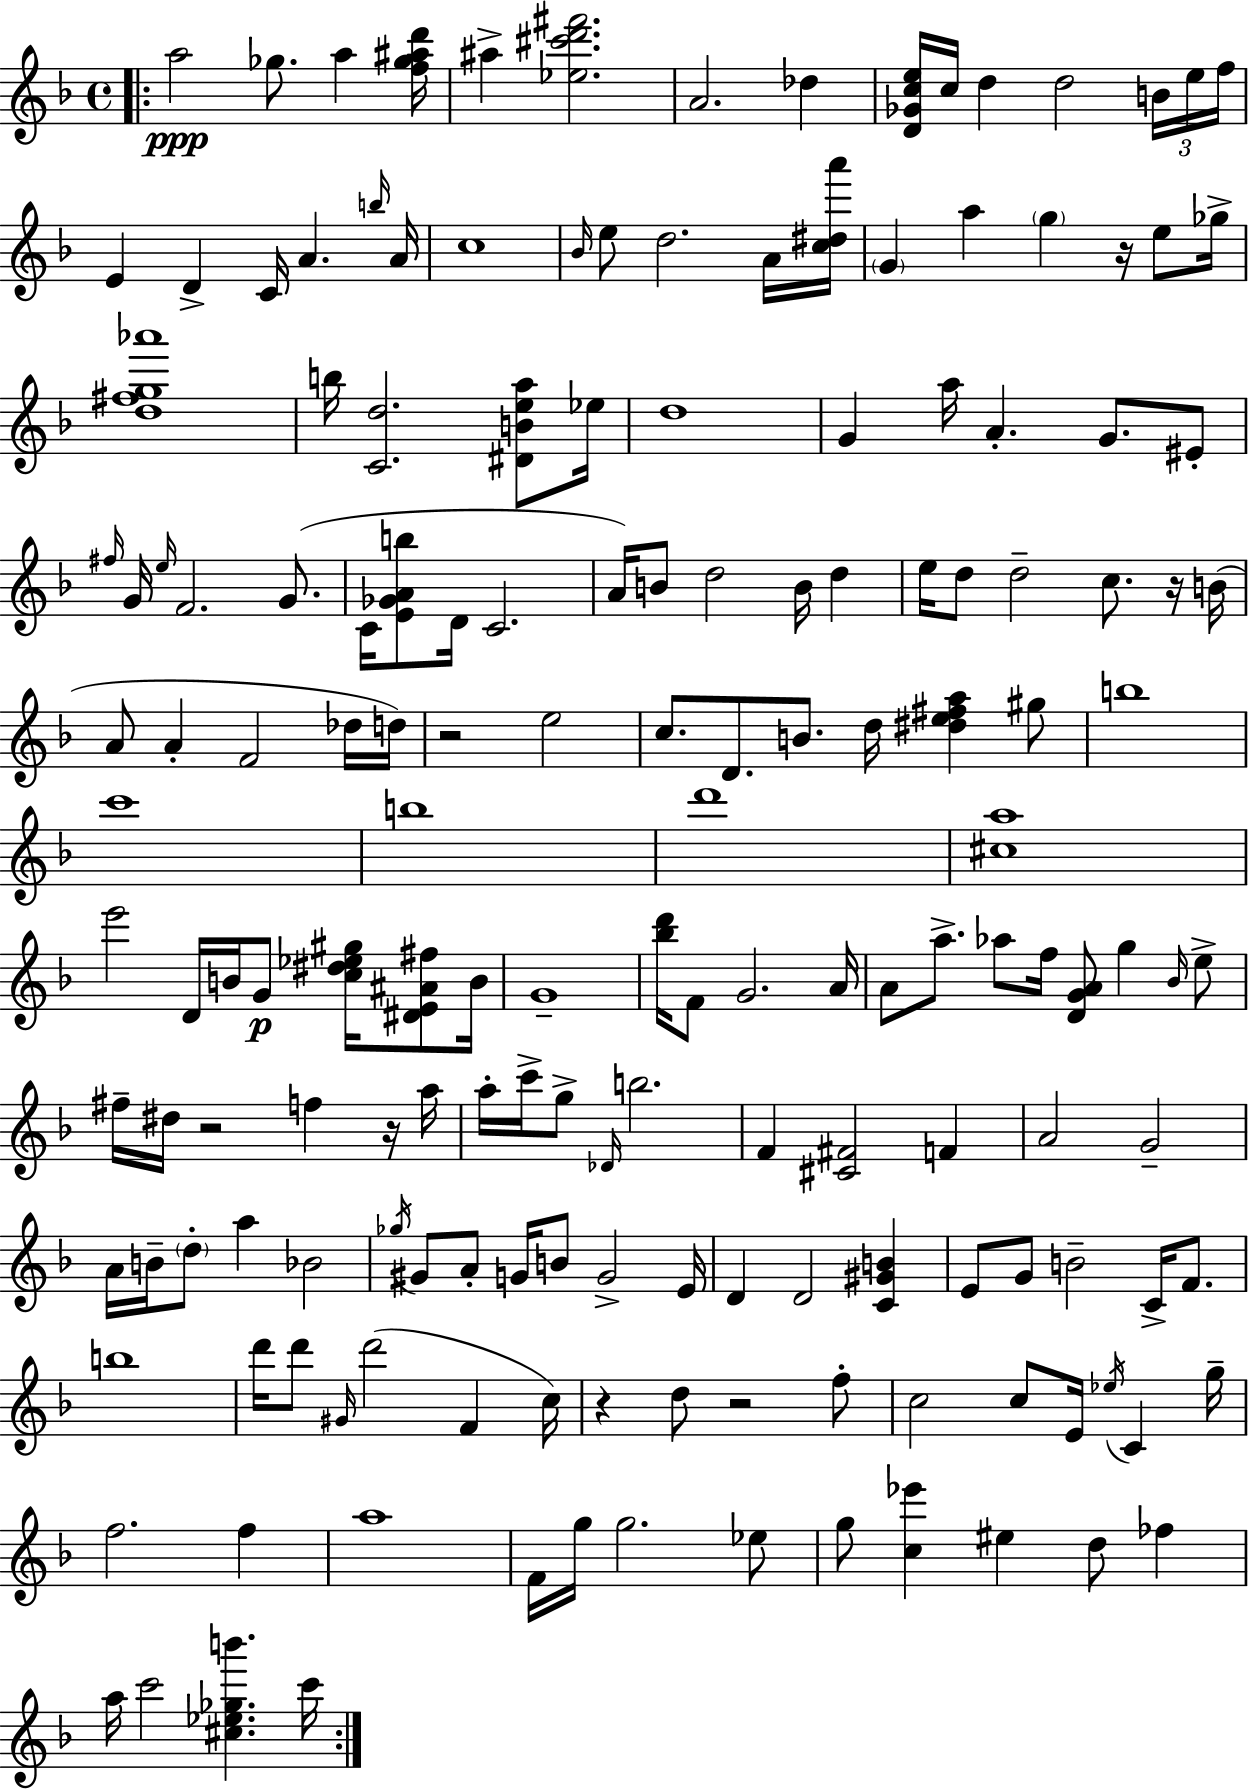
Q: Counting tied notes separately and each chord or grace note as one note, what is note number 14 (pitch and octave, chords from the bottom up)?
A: E5